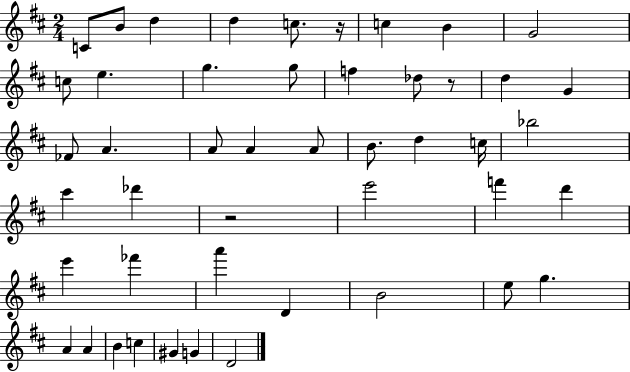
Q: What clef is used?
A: treble